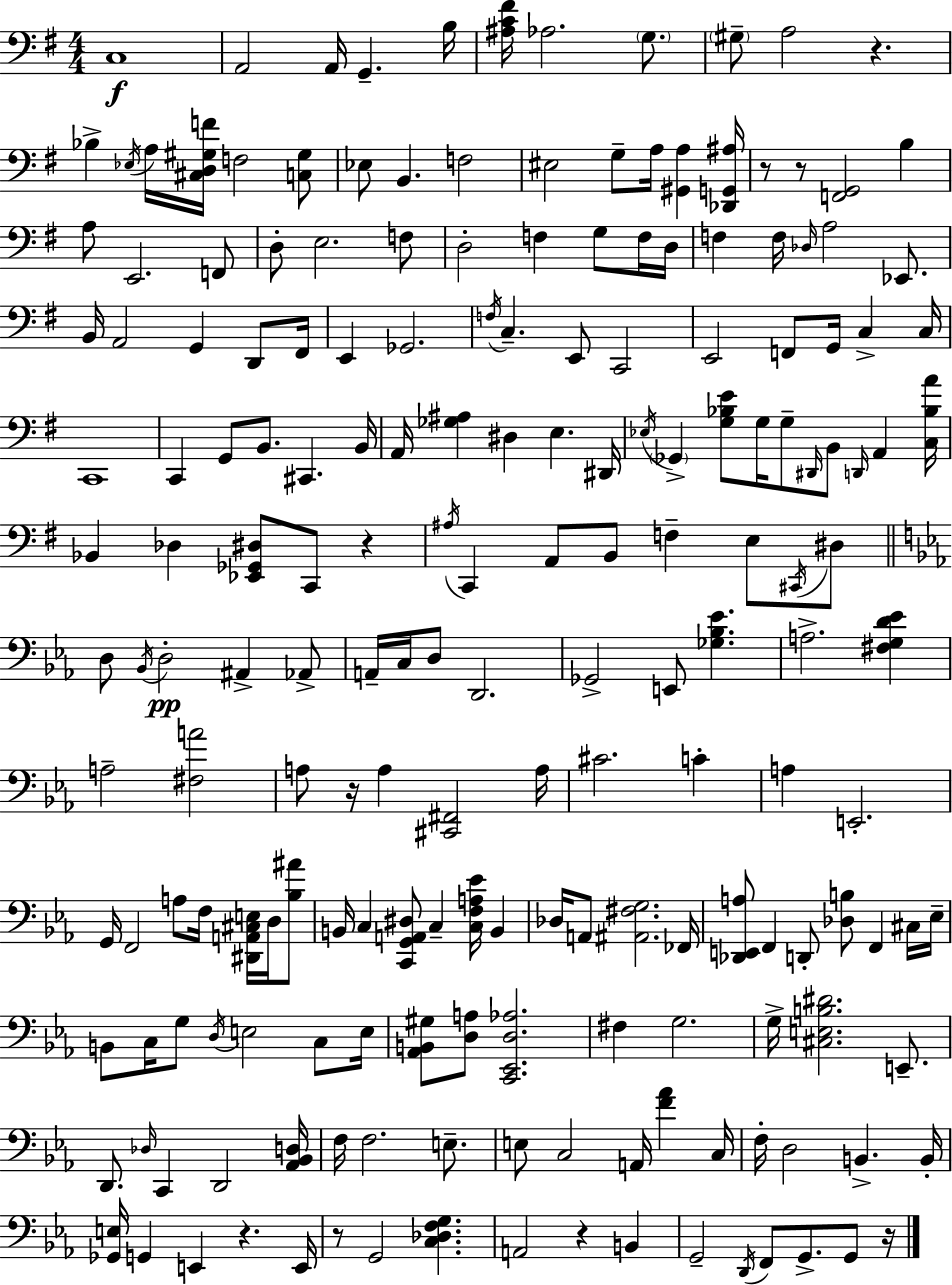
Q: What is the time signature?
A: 4/4